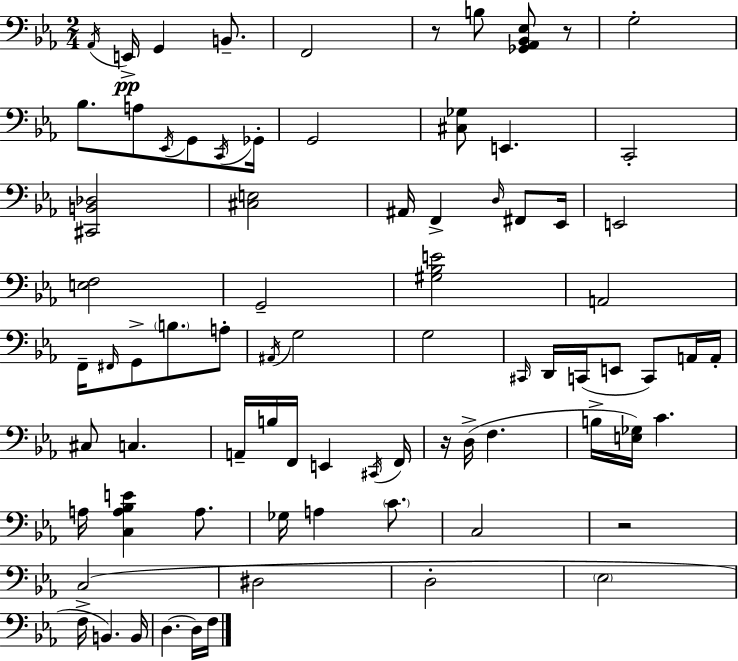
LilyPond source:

{
  \clef bass
  \numericTimeSignature
  \time 2/4
  \key c \minor
  \acciaccatura { aes,16 }\pp e,16-> g,4 b,8.-- | f,2 | r8 b8 <ges, aes, bes, ees>8 r8 | g2-. | \break bes8. a8 \acciaccatura { ees,16 } g,8 \acciaccatura { c,16 } ges,16-. | g,2 | <cis ges>8 e,4. | c,2-. | \break <cis, b, des>2 | <cis e>2 | ais,16 f,4-> \grace { d16 } fis,8 ees,16 | e,2 | \break <e f>2 | g,2-- | <gis bes e'>2 | a,2 | \break f,16-- \grace { fis,16 } g,8-> \parenthesize b8. a8-. | \acciaccatura { ais,16 } g2 | g2 | \grace { cis,16 } d,16 c,16( e,8 c,8) a,16 a,16-. | \break cis8 c4. | a,16-- b16 f,16 e,4 \acciaccatura { cis,16 } f,16 | r16 d16->( f4. | b16-> <e ges>16) c'4. | \break a16 <c a bes e'>4 a8. | ges16 a4 \parenthesize c'8. | c2 | r2 | \break c2->( | dis2 | d2-. | \parenthesize ees2 | \break f16 b,4.) b,16 | d4.~ d16 f16 | \bar "|."
}